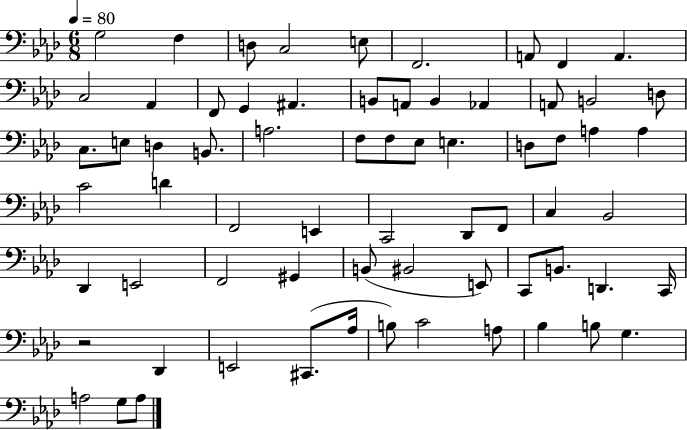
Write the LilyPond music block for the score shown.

{
  \clef bass
  \numericTimeSignature
  \time 6/8
  \key aes \major
  \tempo 4 = 80
  g2 f4 | d8 c2 e8 | f,2. | a,8 f,4 a,4. | \break c2 aes,4 | f,8 g,4 ais,4. | b,8 a,8 b,4 aes,4 | a,8 b,2 d8 | \break c8. e8 d4 b,8. | a2. | f8 f8 ees8 e4. | d8 f8 a4 a4 | \break c'2 d'4 | f,2 e,4 | c,2 des,8 f,8 | c4 bes,2 | \break des,4 e,2 | f,2 gis,4 | b,8( bis,2 e,8) | c,8 b,8. d,4. c,16 | \break r2 des,4 | e,2 cis,8.( aes16 | b8) c'2 a8 | bes4 b8 g4. | \break a2 g8 a8 | \bar "|."
}